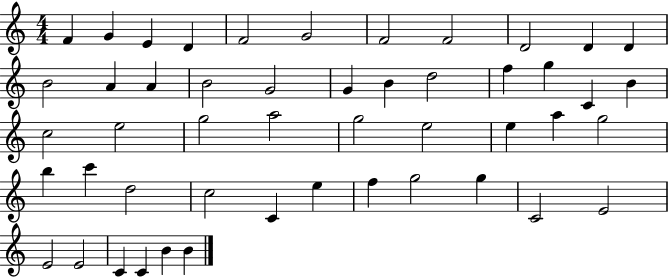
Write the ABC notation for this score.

X:1
T:
M:4/4
L:1/8
K:C
F2 G2 E2 D2 | F4 G4 | F4 F4 | D4 D2 D2 |
B4 A2 A2 | B4 G4 | G2 B2 d4 | f2 g2 C2 B2 |
c4 e4 | g4 a4 | g4 e4 | e2 a2 g4 |
b2 c'2 d4 | c4 C2 e2 | f2 g4 g2 | C4 E4 |
E4 E4 | C2 C2 B2 B2 |]